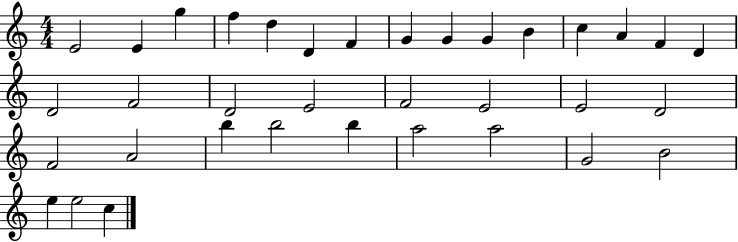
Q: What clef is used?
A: treble